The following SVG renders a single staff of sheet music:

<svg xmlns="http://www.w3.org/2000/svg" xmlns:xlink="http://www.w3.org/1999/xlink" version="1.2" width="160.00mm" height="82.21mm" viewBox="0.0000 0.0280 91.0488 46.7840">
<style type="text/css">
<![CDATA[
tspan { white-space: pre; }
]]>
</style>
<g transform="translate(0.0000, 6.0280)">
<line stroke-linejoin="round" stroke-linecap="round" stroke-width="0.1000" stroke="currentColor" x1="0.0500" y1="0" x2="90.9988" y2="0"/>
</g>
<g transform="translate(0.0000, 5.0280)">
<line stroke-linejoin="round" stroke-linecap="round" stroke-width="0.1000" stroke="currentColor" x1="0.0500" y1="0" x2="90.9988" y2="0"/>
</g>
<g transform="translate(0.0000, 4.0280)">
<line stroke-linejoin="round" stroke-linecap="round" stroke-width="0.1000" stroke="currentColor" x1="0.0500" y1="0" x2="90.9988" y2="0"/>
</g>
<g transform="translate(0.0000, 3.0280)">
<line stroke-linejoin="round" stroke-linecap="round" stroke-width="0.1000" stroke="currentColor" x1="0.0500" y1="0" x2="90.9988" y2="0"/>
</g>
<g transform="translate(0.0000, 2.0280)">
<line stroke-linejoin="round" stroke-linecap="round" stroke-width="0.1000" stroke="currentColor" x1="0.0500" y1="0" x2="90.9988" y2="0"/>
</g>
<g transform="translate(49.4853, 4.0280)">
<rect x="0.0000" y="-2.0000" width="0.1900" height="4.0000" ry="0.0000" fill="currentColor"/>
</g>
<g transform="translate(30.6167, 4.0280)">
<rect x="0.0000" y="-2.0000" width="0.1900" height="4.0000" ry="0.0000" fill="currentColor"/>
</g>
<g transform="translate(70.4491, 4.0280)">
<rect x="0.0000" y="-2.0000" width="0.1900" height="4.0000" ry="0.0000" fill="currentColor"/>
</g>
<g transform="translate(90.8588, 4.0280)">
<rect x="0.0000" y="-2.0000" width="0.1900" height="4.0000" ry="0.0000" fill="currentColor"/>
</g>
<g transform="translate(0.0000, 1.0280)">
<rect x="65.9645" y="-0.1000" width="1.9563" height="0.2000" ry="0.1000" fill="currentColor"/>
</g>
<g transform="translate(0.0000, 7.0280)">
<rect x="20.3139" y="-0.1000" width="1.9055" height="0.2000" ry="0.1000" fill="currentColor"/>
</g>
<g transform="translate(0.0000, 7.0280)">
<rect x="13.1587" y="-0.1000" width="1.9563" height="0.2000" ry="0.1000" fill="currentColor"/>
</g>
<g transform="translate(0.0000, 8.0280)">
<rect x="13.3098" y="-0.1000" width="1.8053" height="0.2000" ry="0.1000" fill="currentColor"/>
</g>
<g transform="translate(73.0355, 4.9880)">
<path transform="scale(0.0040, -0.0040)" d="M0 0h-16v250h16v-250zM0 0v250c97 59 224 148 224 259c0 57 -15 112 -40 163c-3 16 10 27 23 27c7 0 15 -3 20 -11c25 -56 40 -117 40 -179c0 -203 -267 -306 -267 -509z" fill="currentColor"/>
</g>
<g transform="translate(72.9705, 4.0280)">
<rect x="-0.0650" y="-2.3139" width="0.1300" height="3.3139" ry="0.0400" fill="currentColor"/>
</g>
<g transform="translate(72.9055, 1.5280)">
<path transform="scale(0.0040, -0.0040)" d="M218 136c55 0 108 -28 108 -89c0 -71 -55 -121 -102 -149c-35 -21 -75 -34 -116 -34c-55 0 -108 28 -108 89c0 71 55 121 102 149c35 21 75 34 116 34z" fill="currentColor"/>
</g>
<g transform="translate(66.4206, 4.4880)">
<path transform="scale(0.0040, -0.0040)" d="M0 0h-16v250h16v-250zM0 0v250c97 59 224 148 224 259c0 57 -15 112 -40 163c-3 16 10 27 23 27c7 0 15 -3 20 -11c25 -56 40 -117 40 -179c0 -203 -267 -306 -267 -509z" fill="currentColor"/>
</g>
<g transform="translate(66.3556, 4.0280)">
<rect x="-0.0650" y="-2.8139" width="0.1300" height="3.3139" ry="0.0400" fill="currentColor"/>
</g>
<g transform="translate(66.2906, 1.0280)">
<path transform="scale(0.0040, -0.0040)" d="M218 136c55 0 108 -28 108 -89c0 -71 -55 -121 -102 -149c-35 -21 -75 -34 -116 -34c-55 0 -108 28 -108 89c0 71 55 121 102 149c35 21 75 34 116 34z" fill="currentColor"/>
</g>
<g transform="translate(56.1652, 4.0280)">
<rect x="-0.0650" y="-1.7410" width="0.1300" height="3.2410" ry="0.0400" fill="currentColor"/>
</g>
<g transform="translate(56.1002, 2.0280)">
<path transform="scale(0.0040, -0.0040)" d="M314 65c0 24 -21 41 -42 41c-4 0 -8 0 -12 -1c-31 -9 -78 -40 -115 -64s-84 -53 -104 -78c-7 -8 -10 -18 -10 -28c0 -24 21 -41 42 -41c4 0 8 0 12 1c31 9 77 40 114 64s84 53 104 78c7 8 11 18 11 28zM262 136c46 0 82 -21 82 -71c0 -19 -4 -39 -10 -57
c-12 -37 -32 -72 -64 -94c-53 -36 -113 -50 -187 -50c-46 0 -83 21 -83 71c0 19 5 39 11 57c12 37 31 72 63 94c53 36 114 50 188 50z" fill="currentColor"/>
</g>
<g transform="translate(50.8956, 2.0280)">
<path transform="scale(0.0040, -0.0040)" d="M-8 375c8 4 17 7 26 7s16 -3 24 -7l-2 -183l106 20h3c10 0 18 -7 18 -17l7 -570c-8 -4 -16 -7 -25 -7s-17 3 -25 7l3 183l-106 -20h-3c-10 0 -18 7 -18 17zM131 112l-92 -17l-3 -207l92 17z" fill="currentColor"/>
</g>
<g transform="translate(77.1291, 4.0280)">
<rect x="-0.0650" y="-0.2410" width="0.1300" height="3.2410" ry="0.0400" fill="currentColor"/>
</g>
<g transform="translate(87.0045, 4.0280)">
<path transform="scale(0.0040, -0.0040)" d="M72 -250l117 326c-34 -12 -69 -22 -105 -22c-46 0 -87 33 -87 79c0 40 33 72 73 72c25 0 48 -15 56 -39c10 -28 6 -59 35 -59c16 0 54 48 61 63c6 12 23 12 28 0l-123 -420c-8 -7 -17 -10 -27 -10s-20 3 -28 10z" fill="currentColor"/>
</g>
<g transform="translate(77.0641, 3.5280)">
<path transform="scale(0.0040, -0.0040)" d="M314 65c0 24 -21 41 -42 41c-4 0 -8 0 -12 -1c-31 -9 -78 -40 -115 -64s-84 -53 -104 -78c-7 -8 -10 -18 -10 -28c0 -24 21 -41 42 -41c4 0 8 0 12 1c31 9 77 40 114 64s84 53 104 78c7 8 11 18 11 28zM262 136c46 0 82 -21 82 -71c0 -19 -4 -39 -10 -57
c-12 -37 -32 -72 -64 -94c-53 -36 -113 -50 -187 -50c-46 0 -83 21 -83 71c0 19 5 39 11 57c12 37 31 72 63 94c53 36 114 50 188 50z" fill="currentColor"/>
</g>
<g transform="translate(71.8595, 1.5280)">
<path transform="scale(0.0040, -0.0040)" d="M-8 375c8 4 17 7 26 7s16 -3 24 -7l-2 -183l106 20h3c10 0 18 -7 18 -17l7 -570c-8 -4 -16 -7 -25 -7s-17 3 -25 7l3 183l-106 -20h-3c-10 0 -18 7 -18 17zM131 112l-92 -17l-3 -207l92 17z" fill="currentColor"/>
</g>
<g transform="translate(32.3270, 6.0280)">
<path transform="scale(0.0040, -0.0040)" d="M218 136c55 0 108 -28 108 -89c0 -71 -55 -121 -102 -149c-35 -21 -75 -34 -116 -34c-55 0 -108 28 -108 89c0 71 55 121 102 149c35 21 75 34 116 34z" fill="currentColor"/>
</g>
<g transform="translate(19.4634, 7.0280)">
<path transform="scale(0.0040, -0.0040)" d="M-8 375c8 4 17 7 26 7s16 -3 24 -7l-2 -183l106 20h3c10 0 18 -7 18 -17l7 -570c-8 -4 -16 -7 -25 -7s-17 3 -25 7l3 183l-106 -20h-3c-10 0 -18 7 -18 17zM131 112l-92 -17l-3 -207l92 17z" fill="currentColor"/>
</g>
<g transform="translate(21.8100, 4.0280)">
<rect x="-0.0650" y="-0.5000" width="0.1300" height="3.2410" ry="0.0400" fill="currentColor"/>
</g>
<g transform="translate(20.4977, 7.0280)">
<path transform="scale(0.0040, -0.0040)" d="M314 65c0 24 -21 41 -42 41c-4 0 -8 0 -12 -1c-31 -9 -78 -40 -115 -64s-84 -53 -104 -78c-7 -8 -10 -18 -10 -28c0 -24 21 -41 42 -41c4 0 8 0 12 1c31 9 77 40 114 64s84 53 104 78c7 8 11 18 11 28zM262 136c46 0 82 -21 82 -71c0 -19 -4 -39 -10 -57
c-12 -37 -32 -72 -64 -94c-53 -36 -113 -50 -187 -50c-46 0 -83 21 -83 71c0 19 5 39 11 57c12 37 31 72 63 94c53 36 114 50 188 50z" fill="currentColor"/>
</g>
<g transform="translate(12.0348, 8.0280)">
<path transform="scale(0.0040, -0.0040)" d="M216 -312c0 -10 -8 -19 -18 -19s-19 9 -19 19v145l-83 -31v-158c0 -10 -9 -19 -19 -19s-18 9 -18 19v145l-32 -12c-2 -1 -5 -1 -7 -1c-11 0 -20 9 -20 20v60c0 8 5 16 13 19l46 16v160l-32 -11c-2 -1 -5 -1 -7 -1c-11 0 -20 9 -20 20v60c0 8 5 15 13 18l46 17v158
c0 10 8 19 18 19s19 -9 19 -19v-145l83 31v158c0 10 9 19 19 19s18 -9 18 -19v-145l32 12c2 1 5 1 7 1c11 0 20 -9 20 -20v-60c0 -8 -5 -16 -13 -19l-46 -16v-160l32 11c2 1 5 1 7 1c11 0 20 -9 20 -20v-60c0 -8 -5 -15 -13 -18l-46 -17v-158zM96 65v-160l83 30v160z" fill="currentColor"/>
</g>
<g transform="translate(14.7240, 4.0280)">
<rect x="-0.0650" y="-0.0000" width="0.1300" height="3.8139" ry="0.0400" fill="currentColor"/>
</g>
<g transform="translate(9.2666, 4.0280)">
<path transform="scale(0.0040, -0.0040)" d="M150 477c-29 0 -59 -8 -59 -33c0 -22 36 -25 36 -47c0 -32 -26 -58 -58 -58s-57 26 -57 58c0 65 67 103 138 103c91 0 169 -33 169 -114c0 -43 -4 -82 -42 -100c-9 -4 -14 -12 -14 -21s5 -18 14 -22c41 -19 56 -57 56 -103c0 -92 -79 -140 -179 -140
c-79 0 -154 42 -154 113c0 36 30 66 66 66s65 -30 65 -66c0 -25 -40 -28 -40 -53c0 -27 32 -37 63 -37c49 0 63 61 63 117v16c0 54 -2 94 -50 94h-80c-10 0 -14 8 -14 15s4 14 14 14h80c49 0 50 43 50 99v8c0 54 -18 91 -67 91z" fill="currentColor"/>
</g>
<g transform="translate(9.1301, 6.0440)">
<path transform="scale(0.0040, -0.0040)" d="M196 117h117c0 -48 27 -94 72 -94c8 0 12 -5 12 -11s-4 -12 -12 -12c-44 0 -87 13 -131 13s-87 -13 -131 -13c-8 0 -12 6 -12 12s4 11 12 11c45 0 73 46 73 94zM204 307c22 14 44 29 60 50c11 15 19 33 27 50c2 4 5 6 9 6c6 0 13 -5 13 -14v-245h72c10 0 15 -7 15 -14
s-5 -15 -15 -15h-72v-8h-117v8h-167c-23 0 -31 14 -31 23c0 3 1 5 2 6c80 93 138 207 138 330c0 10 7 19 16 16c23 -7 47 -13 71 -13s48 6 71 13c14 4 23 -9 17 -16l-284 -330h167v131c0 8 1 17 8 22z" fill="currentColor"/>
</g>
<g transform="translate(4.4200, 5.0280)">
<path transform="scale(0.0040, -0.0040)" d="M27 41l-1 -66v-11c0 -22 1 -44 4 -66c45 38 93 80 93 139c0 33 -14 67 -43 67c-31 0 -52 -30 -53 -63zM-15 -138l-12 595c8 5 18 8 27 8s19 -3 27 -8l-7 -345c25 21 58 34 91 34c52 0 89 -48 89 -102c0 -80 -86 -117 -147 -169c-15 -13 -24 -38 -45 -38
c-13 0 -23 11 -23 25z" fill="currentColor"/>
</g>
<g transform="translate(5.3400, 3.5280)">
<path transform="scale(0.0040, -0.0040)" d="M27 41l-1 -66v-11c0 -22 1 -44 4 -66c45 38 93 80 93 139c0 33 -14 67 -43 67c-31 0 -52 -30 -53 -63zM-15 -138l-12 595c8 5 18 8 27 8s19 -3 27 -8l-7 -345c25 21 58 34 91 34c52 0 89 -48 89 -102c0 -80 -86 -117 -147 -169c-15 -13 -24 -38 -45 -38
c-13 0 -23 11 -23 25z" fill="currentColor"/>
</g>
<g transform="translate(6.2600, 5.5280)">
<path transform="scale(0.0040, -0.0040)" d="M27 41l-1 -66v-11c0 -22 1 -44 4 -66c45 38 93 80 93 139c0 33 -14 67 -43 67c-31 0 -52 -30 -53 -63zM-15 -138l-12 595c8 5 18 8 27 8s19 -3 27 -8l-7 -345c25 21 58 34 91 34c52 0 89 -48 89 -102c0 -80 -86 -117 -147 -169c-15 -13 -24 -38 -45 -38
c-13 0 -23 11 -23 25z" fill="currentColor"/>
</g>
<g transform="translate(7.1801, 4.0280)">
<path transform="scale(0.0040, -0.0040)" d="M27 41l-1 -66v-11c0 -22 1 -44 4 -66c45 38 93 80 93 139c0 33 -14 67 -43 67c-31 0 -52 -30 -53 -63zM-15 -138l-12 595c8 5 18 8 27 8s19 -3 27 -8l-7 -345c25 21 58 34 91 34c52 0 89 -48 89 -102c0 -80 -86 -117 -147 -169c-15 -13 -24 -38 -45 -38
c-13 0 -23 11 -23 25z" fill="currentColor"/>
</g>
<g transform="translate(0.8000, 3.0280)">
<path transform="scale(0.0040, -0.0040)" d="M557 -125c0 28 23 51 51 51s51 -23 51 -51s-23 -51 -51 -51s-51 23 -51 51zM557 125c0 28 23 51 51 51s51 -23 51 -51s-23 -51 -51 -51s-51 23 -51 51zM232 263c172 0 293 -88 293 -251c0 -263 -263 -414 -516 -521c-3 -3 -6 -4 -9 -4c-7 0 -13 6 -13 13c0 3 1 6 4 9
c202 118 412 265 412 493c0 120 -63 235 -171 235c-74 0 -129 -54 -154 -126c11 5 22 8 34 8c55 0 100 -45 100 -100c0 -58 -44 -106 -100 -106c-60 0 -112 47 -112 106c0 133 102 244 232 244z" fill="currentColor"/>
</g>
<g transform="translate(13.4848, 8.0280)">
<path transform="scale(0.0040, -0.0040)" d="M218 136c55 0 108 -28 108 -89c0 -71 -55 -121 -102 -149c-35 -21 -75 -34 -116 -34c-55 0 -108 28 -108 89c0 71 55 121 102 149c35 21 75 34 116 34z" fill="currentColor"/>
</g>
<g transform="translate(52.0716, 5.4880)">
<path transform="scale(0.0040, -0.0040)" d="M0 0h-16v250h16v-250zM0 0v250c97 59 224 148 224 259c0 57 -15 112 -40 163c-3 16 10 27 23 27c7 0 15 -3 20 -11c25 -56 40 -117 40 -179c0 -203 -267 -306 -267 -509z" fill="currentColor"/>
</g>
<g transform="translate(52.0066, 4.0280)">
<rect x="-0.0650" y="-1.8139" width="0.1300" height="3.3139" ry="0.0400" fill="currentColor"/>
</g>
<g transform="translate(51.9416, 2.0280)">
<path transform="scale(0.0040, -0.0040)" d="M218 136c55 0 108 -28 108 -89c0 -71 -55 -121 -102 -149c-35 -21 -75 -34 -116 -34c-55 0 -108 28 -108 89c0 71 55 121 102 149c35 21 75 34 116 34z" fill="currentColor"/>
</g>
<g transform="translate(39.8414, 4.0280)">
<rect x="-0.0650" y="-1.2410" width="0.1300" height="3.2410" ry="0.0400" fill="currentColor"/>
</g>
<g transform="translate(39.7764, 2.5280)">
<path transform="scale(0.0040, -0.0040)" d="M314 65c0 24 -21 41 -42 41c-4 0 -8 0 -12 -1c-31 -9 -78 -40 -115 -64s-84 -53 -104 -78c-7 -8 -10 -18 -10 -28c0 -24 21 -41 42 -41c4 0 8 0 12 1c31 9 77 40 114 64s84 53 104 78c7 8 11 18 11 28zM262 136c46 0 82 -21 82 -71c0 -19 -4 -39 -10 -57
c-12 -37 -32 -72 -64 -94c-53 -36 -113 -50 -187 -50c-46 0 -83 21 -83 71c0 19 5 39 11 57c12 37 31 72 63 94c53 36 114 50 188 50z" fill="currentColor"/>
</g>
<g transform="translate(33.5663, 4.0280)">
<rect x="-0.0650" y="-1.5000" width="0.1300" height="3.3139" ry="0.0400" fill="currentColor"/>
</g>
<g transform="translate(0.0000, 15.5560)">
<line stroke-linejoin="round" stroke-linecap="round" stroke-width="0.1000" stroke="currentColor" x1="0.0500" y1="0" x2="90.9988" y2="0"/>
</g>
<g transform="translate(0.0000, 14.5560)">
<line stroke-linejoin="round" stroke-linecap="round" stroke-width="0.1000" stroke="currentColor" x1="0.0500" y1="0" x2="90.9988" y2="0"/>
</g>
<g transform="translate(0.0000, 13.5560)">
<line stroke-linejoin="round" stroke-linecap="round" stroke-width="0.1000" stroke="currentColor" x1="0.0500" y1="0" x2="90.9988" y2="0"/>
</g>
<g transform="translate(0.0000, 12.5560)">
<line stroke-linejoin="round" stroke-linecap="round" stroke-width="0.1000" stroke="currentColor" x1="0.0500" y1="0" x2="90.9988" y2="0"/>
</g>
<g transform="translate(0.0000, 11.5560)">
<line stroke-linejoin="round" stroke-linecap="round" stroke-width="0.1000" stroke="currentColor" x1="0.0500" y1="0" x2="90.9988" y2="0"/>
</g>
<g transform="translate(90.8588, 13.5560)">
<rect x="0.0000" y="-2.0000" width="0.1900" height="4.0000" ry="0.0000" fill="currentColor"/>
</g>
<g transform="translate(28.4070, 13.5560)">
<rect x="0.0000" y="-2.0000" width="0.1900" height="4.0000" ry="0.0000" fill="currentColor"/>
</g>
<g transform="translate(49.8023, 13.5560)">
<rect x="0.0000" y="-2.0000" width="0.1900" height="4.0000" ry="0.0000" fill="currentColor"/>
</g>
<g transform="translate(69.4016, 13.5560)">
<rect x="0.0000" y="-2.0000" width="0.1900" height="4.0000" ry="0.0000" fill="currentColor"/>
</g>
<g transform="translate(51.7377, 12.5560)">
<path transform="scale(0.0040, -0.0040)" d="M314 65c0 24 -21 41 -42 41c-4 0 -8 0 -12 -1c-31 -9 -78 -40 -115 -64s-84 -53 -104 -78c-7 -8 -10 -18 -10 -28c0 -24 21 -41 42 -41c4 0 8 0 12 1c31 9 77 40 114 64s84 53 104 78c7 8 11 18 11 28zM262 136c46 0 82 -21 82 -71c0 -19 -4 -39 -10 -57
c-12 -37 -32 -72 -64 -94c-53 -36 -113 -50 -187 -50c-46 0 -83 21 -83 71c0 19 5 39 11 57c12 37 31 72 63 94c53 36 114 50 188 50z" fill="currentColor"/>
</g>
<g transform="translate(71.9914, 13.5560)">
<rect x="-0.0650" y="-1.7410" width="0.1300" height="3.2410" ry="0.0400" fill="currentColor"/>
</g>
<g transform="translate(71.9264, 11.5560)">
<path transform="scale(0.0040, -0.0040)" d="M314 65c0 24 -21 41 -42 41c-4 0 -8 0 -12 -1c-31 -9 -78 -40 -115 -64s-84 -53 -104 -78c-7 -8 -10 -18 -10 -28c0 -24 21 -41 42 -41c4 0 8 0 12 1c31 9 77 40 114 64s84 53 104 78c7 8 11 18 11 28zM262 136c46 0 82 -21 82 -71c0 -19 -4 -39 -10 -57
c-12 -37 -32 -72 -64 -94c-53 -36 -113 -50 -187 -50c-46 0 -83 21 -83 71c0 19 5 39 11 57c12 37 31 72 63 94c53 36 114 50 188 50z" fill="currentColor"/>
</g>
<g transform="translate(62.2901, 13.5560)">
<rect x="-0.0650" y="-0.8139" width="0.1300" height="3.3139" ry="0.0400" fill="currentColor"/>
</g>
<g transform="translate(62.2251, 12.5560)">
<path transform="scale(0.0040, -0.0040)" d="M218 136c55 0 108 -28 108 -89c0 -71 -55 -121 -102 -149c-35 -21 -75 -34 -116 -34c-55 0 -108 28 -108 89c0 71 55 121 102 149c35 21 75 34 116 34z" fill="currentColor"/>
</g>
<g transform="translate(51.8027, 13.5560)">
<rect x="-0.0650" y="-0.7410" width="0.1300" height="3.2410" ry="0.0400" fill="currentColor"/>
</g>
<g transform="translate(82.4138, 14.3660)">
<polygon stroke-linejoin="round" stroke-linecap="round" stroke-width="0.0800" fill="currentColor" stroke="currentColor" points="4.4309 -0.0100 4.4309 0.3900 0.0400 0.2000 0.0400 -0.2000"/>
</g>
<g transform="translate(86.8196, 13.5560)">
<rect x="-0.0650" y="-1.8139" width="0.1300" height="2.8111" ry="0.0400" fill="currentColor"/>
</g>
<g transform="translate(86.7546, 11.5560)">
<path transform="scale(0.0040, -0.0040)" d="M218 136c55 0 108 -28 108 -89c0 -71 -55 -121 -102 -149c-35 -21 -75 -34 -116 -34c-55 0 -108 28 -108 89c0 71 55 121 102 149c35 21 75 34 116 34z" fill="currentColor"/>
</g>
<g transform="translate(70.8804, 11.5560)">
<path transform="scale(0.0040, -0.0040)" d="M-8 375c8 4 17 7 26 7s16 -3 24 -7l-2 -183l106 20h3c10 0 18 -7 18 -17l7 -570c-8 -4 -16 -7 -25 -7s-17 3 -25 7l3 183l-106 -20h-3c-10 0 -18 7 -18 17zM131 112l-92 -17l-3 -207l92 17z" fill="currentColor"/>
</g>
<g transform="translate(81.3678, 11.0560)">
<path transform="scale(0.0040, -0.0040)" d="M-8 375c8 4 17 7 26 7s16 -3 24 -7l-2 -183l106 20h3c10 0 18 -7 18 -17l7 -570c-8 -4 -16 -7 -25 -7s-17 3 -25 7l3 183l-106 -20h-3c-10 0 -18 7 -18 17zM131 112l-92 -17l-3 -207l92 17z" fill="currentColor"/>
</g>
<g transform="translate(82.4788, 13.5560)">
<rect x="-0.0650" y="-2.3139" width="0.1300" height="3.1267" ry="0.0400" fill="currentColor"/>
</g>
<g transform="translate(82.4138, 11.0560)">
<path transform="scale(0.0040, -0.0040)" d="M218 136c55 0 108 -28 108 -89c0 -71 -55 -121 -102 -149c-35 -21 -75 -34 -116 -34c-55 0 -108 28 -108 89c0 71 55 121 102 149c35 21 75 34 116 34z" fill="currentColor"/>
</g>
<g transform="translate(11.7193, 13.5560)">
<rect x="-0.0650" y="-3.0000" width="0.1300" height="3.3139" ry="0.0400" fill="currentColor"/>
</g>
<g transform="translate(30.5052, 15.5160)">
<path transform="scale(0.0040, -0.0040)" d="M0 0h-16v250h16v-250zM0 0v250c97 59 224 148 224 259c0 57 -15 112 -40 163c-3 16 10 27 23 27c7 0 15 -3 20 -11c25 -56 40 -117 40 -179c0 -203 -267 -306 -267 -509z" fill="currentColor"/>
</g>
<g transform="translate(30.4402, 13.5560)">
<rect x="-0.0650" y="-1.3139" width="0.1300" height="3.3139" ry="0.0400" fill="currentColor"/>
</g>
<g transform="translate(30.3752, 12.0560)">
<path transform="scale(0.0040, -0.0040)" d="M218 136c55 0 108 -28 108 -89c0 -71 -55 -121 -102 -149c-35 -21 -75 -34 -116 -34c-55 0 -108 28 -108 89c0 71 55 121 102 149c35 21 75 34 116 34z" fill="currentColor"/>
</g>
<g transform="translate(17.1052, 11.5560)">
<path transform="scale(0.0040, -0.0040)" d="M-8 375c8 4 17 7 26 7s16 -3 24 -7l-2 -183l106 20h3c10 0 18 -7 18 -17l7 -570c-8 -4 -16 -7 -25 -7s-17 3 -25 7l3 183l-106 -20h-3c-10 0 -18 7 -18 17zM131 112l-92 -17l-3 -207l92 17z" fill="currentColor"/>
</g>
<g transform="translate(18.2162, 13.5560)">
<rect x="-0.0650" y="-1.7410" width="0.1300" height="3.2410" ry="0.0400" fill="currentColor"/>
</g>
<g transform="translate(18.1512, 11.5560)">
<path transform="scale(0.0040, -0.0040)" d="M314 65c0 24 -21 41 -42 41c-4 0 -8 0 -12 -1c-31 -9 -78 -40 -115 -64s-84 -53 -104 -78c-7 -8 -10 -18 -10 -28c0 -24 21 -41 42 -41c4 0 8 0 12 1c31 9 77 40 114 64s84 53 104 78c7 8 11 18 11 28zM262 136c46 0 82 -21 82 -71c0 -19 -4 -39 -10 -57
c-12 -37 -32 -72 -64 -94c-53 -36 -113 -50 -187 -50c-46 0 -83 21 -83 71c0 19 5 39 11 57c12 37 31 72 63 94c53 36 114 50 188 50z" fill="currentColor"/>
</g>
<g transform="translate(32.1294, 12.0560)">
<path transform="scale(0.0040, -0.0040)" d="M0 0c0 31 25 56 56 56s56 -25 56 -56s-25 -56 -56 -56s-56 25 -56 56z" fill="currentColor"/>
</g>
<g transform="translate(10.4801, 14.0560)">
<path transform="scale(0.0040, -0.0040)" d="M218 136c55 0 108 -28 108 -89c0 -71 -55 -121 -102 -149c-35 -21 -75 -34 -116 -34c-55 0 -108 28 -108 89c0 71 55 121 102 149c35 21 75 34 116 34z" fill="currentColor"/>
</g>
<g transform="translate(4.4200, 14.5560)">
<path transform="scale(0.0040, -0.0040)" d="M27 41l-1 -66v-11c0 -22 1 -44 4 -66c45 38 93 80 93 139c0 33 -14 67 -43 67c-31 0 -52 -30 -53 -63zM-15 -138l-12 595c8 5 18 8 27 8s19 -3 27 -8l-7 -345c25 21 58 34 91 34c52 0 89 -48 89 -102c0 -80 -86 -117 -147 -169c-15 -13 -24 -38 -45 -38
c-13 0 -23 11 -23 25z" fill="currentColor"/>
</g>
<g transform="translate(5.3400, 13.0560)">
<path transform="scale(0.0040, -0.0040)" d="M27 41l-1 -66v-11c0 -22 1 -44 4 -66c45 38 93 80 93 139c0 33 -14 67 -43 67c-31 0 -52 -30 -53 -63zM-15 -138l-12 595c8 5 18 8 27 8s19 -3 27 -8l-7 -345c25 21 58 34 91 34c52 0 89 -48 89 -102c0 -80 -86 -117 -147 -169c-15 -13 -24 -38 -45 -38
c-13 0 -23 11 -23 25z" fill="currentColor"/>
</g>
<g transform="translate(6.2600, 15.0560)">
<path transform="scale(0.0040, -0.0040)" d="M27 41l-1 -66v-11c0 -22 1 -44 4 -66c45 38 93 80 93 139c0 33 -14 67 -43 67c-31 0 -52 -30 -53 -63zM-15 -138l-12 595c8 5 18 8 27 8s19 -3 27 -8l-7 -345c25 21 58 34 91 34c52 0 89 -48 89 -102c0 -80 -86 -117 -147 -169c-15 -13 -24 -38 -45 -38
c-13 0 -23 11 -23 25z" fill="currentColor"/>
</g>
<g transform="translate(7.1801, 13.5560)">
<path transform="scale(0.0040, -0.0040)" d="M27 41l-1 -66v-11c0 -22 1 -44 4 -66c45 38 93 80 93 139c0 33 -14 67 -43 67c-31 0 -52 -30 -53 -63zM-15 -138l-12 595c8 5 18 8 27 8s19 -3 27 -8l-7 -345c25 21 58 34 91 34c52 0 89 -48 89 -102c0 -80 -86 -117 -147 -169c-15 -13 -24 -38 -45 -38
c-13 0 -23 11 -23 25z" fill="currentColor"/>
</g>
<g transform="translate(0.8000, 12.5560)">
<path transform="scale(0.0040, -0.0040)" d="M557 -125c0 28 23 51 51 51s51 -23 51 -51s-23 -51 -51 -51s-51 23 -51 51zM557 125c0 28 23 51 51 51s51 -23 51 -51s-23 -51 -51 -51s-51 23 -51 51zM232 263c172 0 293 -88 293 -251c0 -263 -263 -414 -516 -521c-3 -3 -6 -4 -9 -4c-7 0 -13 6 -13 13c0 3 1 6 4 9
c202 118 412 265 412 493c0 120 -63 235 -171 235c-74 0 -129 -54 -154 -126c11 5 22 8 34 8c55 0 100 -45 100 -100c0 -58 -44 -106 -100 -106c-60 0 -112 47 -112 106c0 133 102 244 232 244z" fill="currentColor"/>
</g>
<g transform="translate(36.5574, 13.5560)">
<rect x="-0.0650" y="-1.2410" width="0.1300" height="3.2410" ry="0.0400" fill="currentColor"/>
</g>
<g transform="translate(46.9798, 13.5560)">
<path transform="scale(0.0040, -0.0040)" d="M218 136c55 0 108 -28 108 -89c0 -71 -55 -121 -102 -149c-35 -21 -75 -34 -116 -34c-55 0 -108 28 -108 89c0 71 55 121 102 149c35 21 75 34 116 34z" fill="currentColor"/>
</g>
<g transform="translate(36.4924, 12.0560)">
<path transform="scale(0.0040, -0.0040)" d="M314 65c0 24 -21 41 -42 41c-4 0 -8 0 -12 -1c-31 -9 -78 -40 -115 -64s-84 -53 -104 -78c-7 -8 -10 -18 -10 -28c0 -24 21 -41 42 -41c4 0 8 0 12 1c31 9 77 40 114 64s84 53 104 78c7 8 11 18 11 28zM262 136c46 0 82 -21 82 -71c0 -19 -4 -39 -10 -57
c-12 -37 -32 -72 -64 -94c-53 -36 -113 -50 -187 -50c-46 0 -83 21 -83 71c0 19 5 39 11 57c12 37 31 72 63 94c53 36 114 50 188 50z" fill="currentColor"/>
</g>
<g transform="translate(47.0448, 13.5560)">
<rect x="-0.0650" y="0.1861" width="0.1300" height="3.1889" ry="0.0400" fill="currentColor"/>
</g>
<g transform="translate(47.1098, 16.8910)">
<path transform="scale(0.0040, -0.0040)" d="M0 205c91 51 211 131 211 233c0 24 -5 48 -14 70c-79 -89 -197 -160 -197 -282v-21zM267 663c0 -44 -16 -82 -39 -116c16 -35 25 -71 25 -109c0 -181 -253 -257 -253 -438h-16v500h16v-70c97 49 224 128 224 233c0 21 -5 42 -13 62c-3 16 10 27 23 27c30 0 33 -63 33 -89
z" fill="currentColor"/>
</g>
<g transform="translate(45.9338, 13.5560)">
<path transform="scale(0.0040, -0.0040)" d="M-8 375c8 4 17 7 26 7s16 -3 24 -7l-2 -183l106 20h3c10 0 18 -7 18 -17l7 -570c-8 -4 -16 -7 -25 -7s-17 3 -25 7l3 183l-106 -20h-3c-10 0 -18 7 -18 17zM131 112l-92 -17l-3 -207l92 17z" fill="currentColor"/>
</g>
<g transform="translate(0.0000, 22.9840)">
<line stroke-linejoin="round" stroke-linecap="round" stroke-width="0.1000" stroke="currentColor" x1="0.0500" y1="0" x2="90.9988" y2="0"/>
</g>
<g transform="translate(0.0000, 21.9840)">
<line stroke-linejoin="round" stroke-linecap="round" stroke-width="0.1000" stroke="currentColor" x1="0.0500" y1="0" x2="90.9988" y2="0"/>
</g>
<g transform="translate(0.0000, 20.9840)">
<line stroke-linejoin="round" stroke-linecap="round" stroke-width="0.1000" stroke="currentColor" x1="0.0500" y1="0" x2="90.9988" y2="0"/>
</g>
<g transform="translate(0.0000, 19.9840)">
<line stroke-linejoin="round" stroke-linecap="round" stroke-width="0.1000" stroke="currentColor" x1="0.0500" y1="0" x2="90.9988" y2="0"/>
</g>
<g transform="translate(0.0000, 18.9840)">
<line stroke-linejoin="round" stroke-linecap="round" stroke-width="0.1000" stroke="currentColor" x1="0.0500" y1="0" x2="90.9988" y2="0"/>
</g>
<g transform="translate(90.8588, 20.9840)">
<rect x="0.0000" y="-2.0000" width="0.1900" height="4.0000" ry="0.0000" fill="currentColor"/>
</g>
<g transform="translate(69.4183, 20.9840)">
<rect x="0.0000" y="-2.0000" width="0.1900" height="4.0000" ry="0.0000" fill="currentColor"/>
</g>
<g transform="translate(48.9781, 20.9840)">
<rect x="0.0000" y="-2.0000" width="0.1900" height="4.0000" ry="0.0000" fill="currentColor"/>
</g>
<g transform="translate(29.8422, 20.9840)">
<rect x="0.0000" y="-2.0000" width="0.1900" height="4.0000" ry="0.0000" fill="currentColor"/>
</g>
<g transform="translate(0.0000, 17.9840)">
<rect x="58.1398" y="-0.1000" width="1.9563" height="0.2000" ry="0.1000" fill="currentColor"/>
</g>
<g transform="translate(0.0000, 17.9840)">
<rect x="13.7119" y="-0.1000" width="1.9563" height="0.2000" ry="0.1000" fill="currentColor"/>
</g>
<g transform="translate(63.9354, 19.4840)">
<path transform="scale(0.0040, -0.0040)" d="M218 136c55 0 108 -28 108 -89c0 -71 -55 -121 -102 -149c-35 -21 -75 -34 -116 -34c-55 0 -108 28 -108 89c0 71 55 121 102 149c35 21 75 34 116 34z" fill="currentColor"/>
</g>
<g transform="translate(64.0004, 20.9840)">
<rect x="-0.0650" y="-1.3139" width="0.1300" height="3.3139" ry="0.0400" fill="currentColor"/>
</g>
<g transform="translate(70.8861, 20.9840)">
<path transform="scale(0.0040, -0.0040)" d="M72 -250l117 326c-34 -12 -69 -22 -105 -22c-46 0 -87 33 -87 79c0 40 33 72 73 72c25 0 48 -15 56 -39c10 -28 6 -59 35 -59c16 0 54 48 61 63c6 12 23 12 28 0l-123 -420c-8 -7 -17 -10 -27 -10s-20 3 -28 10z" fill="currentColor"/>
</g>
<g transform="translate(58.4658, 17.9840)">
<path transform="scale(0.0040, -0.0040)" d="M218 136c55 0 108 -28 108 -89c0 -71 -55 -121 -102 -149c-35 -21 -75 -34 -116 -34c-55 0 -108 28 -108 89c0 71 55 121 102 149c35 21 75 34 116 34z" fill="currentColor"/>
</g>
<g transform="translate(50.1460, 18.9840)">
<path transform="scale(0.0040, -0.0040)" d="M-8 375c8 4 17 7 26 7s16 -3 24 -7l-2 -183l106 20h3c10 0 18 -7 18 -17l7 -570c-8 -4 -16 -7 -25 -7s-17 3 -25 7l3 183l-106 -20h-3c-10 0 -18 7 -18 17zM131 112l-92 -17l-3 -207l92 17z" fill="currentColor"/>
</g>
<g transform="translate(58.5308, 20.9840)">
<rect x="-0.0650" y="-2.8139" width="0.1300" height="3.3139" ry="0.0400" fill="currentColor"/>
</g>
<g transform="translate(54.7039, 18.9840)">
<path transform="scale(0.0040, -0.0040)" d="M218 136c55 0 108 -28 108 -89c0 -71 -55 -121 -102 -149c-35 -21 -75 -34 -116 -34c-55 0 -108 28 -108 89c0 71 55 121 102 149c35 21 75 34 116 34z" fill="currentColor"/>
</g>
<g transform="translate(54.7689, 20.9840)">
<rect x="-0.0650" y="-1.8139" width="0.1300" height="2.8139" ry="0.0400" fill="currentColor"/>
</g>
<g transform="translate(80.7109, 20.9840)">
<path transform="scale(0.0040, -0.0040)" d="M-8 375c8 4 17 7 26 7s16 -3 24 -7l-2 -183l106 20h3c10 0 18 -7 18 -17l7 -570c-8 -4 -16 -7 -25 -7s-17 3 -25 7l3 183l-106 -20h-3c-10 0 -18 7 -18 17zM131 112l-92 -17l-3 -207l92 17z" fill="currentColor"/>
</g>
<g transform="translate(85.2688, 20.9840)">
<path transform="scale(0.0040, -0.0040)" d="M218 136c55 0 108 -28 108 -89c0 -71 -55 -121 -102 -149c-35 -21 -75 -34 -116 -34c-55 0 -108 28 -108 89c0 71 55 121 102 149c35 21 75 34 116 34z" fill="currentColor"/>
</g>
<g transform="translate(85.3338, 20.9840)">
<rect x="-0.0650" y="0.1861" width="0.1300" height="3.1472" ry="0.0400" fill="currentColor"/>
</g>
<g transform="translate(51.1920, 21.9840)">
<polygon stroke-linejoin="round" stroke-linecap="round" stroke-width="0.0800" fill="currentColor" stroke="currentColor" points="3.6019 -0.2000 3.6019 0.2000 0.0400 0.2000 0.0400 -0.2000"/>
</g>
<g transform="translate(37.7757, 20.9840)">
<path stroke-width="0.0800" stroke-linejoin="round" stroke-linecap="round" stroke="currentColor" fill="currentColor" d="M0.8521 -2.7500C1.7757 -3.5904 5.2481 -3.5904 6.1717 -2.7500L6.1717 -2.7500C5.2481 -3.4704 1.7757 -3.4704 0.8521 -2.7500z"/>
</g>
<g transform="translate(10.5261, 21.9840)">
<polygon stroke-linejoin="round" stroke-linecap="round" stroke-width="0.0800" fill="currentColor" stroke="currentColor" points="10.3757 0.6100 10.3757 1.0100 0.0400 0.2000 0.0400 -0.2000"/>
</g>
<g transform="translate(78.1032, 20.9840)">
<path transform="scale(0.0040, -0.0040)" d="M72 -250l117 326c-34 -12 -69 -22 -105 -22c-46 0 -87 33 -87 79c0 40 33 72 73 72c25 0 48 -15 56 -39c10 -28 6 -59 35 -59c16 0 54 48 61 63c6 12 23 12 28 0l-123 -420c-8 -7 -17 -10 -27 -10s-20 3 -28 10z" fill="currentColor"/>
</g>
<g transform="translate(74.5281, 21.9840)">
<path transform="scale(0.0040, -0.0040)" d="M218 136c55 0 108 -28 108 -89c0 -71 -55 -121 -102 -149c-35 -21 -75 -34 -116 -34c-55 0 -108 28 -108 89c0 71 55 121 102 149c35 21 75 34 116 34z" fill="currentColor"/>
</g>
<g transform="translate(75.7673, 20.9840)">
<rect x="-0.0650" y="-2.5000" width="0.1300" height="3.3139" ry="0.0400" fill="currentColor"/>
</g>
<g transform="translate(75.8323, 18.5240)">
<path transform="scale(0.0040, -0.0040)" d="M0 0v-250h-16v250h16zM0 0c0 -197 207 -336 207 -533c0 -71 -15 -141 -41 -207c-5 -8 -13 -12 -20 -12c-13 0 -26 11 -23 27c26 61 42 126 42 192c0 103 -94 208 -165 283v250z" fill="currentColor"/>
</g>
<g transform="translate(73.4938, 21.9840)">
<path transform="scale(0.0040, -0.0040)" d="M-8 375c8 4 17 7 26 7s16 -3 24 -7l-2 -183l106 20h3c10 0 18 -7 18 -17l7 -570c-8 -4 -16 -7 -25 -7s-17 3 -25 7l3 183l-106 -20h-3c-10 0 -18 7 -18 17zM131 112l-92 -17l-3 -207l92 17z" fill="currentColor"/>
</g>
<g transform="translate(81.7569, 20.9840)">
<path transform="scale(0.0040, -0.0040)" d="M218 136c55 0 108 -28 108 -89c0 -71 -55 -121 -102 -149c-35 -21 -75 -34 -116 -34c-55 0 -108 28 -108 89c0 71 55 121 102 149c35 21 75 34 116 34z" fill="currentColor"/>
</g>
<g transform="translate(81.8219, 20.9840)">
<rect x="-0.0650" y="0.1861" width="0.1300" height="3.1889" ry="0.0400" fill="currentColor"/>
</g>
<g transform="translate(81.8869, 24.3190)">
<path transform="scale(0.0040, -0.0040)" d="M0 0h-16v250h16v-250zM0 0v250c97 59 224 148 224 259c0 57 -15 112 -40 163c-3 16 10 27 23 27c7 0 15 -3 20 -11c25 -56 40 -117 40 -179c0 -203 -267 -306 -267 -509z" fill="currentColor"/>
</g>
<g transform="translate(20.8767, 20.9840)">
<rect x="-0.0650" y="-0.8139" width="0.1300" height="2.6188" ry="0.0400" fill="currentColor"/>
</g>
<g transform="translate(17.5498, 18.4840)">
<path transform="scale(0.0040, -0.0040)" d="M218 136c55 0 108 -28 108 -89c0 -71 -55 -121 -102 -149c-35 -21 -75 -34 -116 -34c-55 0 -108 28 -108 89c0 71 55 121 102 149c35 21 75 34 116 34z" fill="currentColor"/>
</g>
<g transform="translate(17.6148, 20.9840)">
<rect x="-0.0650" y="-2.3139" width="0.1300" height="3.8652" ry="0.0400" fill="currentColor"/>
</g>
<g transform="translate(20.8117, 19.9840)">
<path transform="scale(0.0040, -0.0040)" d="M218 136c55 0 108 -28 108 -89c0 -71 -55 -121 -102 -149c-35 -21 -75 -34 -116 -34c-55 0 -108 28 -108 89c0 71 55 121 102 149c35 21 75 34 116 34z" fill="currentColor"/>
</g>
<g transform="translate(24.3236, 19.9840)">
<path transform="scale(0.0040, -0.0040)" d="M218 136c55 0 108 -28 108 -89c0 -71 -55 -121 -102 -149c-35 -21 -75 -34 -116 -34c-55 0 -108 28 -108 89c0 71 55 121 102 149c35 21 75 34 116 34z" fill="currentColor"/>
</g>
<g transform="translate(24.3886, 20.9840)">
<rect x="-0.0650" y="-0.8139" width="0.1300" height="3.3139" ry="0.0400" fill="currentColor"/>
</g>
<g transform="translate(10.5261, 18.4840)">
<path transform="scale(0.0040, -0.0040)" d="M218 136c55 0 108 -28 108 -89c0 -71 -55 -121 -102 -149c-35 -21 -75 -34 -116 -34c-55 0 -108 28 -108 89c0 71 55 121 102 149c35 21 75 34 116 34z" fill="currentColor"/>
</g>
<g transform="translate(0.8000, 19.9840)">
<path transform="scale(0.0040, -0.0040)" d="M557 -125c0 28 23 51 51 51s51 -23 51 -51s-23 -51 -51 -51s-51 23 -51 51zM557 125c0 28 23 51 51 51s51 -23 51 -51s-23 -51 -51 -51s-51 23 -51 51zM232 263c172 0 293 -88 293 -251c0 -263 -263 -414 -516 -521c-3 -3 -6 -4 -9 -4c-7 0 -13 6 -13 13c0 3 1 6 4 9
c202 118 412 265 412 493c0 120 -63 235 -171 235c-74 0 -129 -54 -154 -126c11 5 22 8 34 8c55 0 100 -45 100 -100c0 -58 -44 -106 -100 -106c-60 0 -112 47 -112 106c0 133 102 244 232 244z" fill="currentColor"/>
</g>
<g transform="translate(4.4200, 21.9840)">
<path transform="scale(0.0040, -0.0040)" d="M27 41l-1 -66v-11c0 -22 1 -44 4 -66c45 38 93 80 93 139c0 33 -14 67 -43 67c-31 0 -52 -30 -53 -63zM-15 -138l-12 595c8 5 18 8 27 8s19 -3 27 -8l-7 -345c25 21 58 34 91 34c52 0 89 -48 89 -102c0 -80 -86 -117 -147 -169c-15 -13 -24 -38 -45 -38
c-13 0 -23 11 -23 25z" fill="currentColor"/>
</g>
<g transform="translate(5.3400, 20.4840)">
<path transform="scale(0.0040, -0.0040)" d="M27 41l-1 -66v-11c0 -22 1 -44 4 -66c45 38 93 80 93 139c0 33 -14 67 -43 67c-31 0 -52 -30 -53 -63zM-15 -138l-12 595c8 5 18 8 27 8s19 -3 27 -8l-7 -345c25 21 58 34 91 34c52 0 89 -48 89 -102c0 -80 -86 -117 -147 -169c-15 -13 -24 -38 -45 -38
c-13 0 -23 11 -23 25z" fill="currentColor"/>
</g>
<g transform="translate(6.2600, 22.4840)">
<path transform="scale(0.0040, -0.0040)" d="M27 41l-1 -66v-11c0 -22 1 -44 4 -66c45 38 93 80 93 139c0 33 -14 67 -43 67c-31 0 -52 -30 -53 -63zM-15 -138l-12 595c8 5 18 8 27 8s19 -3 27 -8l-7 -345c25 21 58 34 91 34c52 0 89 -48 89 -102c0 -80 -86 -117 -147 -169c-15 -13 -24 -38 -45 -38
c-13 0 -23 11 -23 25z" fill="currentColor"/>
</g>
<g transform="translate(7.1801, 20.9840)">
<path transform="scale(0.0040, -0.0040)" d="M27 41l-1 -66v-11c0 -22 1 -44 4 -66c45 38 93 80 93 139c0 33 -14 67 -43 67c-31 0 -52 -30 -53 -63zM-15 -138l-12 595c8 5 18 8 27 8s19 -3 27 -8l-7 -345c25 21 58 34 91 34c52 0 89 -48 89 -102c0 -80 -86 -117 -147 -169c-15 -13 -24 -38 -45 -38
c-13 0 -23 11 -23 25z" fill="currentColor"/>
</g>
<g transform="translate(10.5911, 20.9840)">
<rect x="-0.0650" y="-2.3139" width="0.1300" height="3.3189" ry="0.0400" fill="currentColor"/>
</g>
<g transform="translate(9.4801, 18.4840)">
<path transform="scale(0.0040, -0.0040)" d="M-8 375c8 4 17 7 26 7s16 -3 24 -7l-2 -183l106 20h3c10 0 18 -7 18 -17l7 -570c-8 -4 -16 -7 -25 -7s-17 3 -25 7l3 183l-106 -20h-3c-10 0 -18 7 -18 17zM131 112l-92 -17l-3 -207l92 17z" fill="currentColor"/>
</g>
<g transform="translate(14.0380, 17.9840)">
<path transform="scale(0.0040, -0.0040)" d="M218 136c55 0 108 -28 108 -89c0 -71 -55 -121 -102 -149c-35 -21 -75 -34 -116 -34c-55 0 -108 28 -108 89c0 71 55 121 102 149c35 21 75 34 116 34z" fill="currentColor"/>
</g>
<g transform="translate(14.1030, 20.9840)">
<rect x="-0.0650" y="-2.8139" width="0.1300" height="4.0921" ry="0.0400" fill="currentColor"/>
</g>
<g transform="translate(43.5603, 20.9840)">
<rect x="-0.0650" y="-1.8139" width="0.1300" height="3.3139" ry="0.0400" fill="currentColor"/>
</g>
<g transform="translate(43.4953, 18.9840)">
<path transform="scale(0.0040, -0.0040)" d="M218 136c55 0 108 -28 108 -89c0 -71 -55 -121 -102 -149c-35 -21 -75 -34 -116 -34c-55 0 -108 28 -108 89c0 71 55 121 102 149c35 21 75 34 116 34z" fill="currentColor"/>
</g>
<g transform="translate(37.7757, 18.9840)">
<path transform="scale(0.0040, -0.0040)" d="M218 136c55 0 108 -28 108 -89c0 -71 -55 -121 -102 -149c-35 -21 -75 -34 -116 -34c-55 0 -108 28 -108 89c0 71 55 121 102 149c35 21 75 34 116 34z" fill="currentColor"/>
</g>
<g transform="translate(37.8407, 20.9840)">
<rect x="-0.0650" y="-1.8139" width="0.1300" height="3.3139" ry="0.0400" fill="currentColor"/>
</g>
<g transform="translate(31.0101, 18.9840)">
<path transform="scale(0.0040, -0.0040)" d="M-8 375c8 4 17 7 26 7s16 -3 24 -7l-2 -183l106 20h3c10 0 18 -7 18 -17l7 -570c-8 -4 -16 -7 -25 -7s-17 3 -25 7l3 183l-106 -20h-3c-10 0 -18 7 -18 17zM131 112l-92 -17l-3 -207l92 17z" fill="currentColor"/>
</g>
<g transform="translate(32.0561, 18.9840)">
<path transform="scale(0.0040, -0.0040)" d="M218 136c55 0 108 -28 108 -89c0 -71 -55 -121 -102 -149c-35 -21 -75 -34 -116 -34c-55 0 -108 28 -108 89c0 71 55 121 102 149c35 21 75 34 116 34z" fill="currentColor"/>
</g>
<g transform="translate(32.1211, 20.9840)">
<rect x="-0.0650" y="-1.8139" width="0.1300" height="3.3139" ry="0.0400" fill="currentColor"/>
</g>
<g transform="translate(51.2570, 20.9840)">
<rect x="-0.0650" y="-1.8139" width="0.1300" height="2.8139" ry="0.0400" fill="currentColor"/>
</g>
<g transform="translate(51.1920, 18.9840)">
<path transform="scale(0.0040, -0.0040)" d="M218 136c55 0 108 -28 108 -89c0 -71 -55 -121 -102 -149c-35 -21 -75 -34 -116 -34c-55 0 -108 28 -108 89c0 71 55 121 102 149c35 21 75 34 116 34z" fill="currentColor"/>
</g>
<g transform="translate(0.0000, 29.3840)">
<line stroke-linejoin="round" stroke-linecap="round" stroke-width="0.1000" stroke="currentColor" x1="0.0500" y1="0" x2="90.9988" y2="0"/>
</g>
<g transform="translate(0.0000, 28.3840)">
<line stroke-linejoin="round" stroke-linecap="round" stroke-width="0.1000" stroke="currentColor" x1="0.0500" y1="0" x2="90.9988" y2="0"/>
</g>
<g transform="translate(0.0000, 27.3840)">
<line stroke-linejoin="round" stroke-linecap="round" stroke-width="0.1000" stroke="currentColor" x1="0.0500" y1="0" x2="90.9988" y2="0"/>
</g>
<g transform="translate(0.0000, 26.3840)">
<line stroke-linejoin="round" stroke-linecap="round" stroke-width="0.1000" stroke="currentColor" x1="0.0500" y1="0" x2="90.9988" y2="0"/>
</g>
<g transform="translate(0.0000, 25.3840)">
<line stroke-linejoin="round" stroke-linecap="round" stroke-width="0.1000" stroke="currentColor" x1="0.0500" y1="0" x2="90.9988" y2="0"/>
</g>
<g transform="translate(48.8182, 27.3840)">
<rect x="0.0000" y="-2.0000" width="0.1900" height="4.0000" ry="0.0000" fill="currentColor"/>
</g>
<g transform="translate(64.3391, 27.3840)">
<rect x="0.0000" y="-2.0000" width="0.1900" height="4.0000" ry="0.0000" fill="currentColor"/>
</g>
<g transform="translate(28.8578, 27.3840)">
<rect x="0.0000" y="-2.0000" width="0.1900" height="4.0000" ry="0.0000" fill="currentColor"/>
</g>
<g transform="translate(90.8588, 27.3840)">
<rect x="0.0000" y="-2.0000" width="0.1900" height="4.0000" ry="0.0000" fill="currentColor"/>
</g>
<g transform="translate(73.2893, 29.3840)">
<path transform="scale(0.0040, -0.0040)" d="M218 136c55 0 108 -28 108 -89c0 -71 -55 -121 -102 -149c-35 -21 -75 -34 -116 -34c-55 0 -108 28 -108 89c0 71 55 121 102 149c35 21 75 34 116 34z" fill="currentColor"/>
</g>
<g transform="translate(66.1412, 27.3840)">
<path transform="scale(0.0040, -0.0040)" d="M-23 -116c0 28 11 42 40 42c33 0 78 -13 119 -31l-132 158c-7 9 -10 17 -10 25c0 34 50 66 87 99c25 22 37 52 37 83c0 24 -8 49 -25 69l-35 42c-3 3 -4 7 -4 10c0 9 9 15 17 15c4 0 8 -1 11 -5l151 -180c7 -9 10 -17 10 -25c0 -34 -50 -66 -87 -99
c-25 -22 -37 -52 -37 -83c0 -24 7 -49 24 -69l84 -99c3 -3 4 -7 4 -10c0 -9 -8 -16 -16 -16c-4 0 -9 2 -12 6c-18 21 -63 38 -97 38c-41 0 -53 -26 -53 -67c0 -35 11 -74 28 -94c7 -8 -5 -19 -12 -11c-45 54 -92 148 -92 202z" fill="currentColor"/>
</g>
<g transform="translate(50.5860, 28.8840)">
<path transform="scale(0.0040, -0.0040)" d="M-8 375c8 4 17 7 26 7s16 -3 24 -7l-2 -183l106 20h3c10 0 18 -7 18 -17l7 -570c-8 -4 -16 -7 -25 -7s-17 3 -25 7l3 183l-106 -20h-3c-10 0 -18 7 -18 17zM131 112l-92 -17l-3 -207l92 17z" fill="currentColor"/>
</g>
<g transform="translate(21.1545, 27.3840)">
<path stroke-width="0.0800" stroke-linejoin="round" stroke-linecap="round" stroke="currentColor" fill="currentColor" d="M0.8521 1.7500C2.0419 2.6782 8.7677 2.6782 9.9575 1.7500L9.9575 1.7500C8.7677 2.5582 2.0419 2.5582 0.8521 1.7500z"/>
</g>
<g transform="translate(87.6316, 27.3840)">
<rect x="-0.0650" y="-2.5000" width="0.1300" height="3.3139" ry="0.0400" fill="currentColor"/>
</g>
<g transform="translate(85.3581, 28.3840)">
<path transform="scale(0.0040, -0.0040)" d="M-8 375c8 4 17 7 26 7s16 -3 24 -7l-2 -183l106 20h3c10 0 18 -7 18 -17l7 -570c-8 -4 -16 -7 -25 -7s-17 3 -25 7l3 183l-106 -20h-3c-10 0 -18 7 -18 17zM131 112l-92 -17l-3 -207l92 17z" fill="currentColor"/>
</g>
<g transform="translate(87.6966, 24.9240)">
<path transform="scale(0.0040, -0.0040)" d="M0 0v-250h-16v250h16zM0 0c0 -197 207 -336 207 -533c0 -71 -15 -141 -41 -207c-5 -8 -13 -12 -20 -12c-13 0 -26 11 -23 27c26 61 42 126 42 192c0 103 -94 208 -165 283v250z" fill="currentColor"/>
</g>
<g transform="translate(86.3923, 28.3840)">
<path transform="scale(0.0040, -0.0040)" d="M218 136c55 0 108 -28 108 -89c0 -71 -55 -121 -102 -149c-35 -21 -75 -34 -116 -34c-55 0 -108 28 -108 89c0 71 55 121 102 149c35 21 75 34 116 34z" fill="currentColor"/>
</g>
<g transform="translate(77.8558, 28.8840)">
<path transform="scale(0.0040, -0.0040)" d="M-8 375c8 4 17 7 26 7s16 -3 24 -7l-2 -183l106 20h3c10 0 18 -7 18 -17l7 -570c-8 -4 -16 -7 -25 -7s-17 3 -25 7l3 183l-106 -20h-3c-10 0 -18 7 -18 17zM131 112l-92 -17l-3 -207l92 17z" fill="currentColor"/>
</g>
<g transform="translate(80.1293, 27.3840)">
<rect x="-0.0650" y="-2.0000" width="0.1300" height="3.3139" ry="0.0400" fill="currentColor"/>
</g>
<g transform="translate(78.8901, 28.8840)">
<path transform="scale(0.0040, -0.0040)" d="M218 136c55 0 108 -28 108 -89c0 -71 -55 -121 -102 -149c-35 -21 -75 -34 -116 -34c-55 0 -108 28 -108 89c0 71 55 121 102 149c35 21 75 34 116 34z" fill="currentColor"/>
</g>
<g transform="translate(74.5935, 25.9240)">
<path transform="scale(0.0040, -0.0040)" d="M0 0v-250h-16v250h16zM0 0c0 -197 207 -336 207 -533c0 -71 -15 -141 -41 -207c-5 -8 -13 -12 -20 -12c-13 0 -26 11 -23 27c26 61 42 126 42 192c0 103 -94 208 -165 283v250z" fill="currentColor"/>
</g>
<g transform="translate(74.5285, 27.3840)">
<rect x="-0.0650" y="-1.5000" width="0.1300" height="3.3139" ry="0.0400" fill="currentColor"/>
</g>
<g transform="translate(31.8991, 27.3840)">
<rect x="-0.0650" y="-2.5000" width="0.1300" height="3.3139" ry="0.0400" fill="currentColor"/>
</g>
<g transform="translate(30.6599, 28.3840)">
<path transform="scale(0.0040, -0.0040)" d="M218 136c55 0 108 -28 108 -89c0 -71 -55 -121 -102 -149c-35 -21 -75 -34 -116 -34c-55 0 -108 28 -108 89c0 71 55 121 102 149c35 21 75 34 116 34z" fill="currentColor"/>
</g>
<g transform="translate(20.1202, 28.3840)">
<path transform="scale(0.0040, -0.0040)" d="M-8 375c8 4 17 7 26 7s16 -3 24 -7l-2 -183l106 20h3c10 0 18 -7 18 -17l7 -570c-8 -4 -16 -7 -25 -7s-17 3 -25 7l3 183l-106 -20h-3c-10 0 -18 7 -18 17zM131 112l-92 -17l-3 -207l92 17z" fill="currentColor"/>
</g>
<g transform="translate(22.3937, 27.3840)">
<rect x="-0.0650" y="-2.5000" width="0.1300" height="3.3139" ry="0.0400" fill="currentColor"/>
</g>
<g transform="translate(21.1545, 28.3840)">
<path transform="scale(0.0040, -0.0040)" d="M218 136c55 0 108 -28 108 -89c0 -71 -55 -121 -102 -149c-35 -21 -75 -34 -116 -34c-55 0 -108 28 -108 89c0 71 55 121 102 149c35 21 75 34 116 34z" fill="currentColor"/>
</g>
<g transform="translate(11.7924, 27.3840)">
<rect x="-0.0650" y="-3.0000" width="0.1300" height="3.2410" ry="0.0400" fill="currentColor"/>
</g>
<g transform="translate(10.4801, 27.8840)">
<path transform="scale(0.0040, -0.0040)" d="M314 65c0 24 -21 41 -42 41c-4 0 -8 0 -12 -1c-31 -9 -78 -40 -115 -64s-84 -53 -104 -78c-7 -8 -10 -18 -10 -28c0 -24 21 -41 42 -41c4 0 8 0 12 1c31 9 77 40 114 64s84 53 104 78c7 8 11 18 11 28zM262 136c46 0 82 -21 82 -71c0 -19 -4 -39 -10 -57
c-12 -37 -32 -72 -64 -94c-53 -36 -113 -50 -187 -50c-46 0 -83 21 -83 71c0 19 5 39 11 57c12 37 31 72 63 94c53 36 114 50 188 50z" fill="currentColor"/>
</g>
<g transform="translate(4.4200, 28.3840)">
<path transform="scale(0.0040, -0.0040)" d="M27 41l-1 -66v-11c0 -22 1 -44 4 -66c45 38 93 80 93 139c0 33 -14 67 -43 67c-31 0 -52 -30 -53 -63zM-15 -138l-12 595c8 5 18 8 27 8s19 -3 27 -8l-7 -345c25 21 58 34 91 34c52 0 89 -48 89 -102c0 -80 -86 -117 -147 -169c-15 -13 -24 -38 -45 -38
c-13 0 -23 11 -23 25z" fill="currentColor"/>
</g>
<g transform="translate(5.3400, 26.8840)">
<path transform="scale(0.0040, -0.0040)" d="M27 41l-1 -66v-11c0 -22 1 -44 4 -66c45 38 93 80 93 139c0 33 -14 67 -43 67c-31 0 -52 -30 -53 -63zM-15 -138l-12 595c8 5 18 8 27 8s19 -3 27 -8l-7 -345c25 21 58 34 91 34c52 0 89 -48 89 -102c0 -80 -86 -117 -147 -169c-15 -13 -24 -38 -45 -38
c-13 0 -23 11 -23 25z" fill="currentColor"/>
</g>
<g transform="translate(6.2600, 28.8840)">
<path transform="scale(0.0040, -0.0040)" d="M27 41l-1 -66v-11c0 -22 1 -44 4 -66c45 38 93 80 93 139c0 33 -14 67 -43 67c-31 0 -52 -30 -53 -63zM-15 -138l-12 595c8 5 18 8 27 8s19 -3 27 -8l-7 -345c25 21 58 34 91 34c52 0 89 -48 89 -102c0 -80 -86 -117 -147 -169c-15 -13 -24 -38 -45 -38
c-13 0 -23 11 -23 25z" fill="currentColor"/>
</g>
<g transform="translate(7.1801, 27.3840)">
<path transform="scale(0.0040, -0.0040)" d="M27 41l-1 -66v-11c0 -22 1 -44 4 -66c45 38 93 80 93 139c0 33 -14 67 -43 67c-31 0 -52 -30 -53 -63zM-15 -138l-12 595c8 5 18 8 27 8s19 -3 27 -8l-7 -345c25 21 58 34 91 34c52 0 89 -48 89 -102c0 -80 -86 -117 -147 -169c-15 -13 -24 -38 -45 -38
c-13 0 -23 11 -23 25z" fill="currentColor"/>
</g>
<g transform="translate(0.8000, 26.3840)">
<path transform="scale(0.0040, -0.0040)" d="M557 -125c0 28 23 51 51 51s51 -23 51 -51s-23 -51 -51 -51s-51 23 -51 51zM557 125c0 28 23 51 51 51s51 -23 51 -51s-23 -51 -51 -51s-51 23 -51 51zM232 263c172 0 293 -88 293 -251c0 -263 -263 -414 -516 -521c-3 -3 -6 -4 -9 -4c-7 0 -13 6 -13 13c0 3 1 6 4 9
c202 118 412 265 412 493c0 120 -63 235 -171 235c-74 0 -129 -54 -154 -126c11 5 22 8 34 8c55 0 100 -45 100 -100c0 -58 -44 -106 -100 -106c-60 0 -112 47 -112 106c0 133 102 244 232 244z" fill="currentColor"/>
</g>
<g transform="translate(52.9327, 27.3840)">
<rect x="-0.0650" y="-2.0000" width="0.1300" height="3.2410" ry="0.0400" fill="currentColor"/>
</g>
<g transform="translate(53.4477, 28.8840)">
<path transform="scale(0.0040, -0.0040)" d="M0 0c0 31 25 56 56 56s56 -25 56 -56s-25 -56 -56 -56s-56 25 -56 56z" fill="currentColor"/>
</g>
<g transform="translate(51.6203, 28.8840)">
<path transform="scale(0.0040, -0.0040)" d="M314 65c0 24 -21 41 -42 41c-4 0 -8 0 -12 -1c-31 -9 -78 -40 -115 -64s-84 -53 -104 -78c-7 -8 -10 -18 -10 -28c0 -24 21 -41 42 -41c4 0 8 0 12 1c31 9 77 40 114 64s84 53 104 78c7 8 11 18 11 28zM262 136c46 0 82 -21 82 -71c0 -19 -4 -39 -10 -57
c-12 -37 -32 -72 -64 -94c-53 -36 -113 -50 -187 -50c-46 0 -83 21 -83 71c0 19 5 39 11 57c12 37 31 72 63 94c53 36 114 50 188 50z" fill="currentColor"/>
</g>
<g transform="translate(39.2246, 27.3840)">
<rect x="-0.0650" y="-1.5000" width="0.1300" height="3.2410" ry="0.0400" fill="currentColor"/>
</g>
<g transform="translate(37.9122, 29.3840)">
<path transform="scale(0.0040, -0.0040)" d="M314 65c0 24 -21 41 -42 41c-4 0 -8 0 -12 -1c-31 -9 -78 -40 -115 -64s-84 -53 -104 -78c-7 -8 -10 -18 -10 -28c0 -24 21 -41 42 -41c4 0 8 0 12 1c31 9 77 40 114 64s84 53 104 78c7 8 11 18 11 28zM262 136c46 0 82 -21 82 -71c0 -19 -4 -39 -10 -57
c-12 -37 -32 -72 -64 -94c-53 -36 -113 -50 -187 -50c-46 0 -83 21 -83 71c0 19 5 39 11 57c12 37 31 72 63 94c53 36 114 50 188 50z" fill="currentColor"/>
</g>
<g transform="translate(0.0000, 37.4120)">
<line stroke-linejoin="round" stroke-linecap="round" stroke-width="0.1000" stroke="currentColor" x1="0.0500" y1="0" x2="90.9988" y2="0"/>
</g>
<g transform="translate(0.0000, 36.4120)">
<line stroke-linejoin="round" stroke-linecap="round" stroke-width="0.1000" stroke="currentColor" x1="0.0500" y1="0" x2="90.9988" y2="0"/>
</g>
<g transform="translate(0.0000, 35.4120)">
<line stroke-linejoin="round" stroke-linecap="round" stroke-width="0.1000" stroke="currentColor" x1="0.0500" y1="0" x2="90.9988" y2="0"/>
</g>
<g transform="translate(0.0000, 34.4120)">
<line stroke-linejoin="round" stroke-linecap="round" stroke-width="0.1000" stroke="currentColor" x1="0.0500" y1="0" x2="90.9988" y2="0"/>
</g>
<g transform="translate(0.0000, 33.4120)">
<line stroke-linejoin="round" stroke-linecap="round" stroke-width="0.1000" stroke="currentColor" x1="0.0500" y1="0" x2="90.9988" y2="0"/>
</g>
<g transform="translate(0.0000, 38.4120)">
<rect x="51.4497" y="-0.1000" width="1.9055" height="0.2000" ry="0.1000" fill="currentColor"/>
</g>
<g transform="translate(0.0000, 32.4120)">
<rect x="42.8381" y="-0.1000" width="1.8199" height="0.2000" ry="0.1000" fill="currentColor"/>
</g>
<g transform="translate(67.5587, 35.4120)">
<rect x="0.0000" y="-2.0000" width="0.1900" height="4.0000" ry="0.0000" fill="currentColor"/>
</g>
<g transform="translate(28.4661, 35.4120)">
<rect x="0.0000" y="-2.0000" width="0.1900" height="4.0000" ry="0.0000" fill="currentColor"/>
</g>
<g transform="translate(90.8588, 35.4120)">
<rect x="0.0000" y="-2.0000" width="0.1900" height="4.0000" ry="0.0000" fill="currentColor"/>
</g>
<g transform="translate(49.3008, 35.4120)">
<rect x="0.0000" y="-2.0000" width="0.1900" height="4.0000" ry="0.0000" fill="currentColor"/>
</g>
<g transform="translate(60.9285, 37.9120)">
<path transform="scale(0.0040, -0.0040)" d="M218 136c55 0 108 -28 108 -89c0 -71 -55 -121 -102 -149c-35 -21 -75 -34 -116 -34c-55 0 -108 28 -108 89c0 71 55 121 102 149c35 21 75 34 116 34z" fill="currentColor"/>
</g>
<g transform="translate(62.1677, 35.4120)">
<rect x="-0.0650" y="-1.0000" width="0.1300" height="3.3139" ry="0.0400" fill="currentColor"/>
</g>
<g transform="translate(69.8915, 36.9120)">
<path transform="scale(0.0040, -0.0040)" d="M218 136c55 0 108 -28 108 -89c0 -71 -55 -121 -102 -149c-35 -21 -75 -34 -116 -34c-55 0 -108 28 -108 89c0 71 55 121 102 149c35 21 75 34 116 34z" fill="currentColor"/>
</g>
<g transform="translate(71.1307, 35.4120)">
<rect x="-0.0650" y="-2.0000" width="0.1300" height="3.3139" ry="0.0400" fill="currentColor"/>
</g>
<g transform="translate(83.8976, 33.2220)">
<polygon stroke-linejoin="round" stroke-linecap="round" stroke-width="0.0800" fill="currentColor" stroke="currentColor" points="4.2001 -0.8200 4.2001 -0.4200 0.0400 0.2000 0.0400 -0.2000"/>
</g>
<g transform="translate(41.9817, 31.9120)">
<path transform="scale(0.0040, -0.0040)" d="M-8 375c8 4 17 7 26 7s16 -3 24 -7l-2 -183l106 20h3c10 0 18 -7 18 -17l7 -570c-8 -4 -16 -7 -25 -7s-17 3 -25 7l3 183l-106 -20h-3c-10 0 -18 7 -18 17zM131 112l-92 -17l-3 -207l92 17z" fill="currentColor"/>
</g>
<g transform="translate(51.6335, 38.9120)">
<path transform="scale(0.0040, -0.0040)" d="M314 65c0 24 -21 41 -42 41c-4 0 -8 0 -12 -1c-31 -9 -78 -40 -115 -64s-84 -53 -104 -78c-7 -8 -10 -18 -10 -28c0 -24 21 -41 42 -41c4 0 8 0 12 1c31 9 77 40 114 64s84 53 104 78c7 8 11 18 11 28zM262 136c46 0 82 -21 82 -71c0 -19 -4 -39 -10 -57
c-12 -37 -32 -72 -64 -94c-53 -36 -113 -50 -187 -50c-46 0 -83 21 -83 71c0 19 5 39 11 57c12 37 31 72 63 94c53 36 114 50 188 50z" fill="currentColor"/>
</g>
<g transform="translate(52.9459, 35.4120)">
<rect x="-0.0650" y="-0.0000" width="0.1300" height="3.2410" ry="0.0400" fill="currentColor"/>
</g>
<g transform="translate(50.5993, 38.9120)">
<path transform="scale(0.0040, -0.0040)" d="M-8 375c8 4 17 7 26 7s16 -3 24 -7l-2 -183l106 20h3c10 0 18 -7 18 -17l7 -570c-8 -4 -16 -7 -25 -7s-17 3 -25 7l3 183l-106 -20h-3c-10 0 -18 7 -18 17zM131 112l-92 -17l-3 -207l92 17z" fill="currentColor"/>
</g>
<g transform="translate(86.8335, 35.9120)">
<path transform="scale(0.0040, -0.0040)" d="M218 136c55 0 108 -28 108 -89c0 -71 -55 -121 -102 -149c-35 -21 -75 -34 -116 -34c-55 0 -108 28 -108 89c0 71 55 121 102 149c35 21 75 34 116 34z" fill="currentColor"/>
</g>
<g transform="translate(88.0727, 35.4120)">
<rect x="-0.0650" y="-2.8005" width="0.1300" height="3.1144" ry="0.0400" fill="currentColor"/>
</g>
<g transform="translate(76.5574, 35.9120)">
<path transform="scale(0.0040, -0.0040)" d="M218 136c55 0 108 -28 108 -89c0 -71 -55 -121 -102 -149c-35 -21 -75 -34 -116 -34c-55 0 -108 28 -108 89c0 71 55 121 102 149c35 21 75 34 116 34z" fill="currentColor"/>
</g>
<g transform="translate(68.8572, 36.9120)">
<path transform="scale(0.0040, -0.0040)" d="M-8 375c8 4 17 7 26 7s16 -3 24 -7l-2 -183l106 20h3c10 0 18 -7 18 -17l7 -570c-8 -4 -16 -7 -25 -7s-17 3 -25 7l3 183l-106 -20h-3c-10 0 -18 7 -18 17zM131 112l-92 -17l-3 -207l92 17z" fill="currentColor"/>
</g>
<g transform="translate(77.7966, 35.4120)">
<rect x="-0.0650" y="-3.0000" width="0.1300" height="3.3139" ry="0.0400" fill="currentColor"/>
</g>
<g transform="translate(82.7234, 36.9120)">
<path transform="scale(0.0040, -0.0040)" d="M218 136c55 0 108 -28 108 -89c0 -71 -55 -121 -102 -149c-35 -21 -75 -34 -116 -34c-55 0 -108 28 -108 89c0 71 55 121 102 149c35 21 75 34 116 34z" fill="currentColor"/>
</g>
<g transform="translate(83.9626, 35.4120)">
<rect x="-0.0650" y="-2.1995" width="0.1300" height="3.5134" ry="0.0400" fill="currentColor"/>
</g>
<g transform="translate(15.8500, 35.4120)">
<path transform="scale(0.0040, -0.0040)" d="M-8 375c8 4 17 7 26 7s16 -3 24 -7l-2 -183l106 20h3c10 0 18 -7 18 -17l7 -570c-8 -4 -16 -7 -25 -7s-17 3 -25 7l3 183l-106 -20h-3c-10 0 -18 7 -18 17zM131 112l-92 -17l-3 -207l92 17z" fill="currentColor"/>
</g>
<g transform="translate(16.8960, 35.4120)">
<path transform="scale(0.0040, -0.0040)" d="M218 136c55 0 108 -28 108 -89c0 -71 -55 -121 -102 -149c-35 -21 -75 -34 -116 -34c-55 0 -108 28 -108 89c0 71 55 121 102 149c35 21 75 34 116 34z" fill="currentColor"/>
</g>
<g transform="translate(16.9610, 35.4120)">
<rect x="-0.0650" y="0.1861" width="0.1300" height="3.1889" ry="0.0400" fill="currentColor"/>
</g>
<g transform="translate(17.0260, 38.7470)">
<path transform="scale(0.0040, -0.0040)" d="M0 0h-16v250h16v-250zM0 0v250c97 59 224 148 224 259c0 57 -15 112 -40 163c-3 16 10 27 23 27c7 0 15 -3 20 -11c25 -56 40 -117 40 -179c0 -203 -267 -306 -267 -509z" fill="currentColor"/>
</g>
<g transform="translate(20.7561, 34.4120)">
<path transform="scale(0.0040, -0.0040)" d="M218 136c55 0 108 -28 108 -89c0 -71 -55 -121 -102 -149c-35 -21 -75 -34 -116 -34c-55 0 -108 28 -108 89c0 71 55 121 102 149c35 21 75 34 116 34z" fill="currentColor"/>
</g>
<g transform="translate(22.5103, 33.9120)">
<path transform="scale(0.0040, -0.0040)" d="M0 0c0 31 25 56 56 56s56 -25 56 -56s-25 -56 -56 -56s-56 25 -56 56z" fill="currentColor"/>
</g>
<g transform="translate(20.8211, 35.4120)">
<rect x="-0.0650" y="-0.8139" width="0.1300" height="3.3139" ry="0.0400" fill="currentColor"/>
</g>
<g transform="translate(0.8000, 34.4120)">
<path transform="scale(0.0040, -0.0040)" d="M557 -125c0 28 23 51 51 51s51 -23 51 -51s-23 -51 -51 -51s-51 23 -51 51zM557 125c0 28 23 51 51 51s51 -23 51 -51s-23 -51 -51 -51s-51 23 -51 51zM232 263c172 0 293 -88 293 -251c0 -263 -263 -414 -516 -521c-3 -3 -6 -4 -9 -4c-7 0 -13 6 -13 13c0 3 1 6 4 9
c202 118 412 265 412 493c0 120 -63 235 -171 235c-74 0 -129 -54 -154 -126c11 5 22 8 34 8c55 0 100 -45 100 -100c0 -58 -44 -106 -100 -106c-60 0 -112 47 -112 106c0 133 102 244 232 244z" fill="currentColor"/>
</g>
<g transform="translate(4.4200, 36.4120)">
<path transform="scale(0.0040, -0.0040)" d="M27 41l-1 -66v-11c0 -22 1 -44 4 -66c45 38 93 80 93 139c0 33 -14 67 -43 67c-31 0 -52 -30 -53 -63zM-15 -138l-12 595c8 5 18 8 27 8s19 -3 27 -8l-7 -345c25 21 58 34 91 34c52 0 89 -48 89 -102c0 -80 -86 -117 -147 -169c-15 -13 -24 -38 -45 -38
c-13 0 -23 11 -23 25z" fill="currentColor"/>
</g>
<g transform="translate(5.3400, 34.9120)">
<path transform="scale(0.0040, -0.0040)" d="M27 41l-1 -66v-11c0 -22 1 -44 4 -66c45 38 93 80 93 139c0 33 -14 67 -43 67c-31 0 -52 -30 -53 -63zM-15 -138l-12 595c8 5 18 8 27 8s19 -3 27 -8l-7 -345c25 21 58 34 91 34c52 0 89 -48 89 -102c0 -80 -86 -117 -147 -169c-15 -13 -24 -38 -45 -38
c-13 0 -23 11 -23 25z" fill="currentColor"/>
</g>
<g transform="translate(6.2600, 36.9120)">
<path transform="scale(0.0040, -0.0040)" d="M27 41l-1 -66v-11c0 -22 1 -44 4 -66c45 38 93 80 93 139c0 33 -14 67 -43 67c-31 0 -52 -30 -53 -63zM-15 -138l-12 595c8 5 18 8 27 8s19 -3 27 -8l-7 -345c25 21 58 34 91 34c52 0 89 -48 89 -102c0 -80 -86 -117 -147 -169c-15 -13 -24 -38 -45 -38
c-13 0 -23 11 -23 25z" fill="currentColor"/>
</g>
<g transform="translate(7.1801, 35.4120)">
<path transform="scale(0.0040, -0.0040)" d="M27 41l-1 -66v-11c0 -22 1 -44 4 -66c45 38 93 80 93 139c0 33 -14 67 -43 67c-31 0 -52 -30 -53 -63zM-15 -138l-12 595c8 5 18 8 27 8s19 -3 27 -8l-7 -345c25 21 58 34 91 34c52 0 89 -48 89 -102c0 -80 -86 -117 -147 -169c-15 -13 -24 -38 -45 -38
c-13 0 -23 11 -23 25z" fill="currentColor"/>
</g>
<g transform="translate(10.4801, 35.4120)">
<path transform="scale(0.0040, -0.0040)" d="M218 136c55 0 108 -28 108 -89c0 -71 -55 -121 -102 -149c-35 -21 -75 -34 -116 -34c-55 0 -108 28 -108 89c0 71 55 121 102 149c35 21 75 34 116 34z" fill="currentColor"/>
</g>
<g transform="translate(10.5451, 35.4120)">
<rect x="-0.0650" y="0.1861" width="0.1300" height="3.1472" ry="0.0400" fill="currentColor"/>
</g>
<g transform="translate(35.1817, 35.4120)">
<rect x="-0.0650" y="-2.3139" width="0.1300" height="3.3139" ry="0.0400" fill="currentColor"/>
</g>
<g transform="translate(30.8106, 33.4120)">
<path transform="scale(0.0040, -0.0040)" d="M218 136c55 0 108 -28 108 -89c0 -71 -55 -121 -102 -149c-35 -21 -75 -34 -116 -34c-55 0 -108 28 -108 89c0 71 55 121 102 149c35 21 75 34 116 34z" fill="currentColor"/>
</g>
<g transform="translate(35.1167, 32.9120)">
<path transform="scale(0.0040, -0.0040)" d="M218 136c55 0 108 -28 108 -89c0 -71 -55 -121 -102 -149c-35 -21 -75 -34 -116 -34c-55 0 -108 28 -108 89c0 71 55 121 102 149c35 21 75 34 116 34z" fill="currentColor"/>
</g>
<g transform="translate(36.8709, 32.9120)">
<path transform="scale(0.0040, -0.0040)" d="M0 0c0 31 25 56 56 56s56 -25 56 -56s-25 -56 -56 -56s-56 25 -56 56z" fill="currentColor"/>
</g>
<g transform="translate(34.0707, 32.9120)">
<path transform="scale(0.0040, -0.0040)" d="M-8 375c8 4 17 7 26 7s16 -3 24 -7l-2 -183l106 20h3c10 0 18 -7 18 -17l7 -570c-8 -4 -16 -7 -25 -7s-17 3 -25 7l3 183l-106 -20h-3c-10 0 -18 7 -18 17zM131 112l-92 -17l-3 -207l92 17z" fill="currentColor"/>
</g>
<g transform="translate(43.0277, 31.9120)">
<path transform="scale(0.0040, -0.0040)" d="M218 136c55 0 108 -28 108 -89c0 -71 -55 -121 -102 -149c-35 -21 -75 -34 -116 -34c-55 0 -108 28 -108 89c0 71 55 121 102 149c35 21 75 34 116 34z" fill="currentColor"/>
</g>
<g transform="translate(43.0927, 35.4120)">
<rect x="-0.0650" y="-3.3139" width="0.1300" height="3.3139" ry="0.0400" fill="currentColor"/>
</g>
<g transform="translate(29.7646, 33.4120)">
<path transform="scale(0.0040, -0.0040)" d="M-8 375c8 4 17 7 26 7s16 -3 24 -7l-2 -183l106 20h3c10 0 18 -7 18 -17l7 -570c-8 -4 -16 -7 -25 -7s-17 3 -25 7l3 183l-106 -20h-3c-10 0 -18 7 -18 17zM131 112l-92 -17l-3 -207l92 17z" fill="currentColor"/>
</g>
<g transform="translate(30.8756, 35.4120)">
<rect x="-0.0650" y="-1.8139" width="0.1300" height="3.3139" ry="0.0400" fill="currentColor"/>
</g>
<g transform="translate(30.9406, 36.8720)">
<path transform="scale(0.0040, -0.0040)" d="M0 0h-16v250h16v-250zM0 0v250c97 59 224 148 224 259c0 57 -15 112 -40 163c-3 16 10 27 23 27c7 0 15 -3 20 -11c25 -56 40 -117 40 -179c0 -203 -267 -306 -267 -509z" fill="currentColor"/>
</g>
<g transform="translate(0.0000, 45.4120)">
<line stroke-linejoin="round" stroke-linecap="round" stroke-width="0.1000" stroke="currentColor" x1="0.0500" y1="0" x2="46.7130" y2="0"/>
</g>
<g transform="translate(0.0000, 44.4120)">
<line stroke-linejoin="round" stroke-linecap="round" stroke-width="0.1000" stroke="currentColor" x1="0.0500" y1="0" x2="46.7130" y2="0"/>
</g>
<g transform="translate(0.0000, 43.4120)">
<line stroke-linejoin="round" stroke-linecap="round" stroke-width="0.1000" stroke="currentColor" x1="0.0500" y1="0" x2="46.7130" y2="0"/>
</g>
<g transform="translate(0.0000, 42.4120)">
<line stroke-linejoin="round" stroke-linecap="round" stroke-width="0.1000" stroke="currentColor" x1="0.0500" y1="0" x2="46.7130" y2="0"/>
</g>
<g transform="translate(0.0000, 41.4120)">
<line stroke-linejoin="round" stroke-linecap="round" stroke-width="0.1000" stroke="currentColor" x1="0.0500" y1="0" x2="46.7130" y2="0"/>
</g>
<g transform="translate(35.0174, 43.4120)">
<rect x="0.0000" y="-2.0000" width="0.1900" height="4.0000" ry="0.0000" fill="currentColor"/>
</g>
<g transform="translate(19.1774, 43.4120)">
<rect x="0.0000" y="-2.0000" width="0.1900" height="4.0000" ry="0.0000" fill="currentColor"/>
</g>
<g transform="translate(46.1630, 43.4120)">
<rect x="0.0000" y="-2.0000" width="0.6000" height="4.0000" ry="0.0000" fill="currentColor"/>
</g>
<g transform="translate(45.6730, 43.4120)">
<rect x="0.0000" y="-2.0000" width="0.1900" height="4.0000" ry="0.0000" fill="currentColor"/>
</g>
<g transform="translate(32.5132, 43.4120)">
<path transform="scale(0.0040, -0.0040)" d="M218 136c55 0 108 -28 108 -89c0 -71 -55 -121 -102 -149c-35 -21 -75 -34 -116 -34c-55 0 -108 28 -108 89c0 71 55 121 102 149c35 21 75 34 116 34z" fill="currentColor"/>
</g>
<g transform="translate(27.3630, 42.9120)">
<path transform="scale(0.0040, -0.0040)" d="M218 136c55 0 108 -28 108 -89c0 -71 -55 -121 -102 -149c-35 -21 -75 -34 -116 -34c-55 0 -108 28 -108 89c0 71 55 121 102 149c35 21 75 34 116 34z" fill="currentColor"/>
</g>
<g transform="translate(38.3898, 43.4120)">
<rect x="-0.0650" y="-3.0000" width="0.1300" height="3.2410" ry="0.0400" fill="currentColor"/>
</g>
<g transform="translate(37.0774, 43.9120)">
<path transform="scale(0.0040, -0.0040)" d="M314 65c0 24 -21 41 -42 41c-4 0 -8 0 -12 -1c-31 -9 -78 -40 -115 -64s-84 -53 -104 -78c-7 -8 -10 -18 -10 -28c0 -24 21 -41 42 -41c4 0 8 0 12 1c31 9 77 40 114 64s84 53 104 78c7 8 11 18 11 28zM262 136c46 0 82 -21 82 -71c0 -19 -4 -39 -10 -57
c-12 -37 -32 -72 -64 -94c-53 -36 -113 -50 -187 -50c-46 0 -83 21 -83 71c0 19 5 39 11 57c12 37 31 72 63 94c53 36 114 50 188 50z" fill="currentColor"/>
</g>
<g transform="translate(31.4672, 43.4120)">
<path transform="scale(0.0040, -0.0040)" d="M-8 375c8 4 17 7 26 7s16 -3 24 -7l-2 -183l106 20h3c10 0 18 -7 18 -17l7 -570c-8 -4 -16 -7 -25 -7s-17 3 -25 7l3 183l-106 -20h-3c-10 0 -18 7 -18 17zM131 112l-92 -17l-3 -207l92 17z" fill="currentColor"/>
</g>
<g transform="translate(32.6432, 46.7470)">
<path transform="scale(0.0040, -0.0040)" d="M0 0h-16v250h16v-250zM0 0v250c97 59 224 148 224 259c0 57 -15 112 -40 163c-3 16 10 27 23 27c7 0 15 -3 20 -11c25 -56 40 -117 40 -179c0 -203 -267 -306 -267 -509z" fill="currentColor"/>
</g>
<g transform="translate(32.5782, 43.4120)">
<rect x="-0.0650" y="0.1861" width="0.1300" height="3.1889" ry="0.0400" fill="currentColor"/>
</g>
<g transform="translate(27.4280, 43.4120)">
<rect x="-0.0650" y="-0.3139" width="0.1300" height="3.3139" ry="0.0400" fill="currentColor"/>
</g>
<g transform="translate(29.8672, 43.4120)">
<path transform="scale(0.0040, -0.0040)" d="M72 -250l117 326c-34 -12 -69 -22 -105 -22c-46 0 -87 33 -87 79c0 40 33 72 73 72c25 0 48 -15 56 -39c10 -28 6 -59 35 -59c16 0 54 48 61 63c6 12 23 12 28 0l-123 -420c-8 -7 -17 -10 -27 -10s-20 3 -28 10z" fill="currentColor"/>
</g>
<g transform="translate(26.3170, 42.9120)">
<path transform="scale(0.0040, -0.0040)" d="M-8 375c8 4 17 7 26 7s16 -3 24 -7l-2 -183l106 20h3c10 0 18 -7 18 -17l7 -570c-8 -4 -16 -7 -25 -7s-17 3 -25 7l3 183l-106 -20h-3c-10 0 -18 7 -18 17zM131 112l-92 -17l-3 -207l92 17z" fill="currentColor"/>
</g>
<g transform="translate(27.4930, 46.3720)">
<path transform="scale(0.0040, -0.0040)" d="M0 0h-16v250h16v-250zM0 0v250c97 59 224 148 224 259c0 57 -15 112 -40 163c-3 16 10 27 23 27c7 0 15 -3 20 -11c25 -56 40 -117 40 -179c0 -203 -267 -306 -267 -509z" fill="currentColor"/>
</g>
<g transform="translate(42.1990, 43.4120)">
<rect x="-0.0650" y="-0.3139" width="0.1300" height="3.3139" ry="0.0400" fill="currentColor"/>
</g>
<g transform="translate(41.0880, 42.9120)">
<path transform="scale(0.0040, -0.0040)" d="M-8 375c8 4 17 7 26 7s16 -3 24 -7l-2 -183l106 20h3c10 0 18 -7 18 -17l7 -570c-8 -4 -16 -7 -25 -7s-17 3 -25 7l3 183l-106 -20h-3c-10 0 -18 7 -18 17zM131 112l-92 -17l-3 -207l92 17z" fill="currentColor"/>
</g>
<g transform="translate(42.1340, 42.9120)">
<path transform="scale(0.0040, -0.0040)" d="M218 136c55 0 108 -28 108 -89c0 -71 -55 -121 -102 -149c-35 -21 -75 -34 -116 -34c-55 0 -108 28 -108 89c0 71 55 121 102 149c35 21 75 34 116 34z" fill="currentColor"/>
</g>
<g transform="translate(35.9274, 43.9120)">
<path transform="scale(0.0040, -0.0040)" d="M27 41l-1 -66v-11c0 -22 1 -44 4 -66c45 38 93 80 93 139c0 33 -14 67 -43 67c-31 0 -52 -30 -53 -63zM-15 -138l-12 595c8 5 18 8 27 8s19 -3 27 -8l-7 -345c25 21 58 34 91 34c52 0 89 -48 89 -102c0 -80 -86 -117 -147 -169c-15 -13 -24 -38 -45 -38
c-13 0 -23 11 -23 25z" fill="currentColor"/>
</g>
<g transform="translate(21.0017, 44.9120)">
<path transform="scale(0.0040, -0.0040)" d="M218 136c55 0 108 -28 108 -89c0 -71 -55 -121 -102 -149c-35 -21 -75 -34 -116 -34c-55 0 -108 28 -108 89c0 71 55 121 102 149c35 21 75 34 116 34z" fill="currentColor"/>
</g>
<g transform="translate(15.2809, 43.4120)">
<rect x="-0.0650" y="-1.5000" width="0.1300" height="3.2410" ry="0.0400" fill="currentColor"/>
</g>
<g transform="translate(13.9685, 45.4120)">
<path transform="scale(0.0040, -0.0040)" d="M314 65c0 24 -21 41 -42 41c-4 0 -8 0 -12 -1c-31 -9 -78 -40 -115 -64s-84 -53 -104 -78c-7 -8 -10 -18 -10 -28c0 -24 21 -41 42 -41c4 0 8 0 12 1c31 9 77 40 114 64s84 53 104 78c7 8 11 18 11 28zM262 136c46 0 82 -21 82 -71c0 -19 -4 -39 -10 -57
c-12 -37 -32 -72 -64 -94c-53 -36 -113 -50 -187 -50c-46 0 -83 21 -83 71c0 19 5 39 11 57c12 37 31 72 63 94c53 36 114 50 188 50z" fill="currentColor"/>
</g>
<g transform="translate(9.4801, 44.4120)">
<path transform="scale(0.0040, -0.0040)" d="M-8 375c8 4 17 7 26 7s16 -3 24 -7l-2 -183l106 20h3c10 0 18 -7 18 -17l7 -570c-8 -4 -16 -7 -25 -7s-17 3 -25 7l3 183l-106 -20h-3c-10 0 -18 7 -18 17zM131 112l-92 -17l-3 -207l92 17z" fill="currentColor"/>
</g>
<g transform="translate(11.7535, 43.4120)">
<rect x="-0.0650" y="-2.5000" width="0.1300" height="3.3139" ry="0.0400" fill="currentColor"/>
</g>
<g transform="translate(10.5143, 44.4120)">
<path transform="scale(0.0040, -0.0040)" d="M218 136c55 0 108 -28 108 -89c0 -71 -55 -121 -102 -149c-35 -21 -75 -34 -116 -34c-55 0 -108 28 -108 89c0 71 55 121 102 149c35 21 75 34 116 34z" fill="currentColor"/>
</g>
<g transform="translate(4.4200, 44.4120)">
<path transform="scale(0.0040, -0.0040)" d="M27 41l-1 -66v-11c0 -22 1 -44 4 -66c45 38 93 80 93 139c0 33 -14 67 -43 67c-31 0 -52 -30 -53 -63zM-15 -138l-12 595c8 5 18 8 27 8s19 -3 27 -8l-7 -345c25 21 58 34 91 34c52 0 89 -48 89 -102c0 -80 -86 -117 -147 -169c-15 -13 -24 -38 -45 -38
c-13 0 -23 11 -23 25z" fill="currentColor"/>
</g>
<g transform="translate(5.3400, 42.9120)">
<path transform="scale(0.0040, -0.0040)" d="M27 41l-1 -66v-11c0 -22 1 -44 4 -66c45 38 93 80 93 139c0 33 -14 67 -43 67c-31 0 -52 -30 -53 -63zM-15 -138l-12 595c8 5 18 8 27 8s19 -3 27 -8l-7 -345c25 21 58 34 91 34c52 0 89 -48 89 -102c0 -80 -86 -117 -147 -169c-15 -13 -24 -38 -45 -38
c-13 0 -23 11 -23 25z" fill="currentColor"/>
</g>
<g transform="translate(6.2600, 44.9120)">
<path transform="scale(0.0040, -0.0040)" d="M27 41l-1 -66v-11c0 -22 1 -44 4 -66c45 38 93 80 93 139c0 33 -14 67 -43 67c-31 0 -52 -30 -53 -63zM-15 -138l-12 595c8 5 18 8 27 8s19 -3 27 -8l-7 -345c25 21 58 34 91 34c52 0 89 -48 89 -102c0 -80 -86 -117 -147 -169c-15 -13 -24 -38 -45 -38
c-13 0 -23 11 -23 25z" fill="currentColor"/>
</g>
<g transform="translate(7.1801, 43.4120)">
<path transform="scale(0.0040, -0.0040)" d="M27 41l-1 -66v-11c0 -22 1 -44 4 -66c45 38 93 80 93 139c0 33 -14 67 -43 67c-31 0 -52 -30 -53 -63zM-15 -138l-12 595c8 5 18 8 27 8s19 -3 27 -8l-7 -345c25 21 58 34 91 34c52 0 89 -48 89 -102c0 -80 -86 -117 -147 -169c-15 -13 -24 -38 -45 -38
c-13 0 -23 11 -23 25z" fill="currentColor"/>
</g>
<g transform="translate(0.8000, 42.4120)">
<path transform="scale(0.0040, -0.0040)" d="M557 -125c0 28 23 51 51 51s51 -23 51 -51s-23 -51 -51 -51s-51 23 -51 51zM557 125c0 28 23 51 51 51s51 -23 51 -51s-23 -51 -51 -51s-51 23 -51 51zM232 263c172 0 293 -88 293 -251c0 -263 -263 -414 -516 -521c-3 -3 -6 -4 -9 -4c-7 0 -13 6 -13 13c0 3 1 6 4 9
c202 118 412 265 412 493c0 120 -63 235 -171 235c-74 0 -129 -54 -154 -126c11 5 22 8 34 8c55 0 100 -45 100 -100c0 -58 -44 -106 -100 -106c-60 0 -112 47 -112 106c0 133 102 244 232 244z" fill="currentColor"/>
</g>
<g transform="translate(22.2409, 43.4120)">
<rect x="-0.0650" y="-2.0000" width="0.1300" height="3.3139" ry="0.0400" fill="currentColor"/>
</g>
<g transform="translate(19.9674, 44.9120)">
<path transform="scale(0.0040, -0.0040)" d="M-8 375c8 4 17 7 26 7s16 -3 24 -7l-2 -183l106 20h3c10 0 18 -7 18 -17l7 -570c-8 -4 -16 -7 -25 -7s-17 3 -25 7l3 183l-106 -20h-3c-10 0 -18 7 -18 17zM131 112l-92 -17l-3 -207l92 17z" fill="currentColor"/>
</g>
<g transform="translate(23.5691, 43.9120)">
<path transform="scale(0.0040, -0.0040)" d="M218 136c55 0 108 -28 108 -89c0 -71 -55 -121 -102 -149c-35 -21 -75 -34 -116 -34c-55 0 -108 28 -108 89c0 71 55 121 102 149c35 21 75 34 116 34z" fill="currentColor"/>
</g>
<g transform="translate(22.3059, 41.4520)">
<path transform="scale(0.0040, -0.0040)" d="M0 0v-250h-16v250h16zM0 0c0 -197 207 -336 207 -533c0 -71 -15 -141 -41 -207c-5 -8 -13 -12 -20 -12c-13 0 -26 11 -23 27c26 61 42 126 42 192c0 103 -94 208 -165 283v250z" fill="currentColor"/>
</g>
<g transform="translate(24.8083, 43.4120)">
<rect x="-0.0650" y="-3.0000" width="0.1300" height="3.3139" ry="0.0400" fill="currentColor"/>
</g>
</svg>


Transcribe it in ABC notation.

X:1
T:
M:3/4
L:1/8
K:Ab clef=bass
^C,,2 =E,,4 | G,,2 G,4 | =A, =A,4 C | =B, E,4 z |
C,2 =A,4 | G,3/2 G,4 =D,/2 | F,4 F,2 | =A,4 =B, =A, |
=B, C =B, F, F,2 | =A,2 =A,2- =A,2 | =A, =A, C2 G,2 | z =B,, z =D, =D,2 |
C,4 =B,,2- | =B,,2 G,,4 | =A,,6 | z2 G,, =A,,2 =B,, |
D,2 =D, F,3 | =A, =B,3 =D2 | =D,,4 F,,2 | =A,,2 C,2 =A,, C, |
=B,,2 G,,4 | =A,, C,2 =E, z =D, | _C,4 =E,2 |]